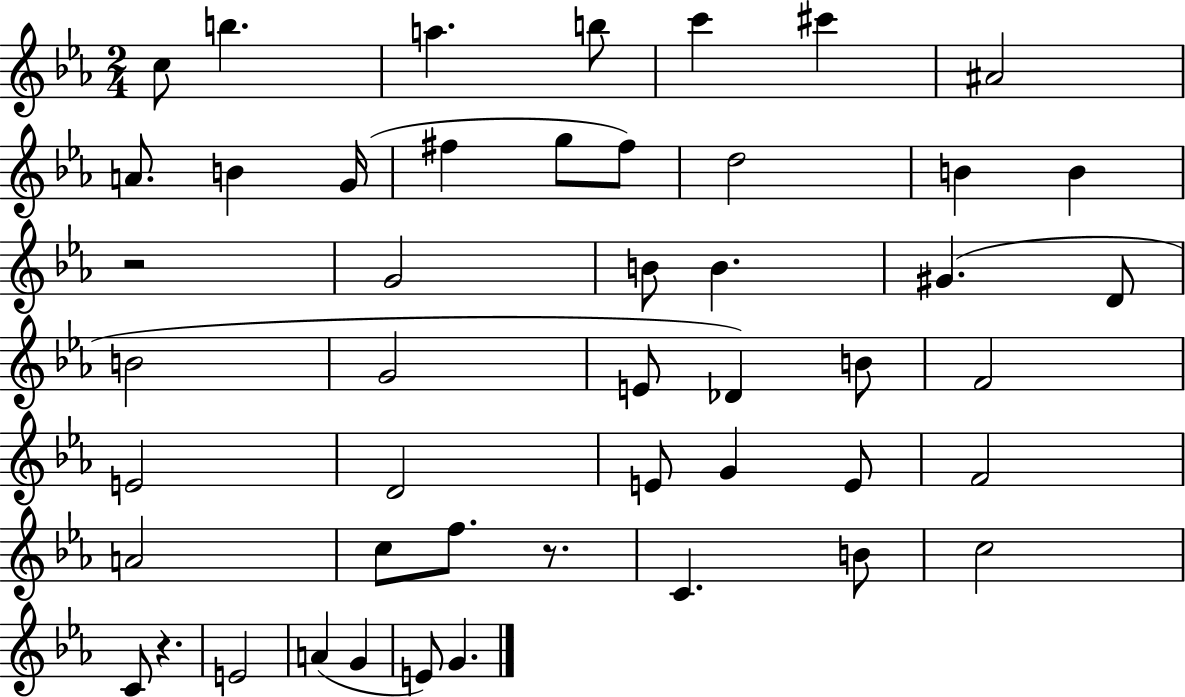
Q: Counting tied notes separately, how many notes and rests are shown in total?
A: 48